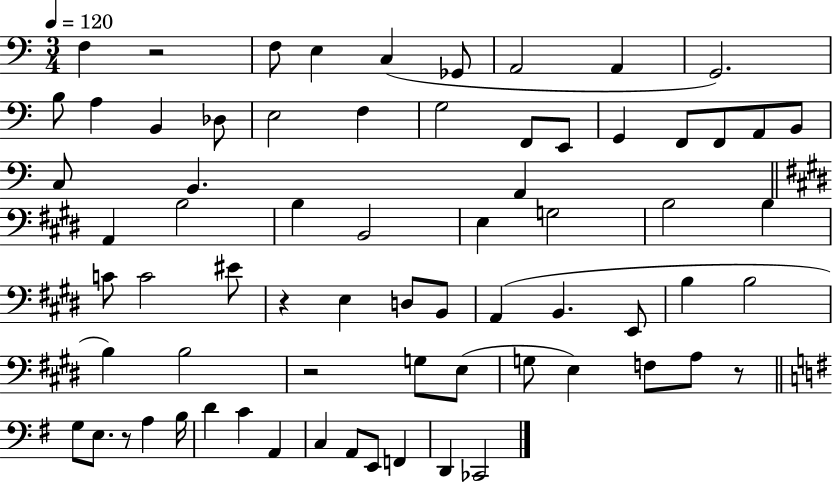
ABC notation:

X:1
T:
M:3/4
L:1/8
Q:1/4=120
K:C clef=bass
F,2 z4 | F, E,2 (C,2 _G,, | A,,4 A,,2 | G,,6) |
B, A,2 B,,2 _D, | E,4 F,2 | G,4 F,, E,, | G,,2 F,, F,, A,, B,, |
C, B,,3 A,,2 ||
K:E clef=bass
A,,2 B,4 | B,2 B,,4 | E,2 =G,4 | B,4 B,2 |
=C =C4 ^E | z2 E,2 =D, B,, | (A,,2 B,,3 E,, | B,2 B,4 |
B,2) B,4 | z4 =G, (E, | =G, E,2) =F, A, z ||
K:G clef=bass
G, E,3/2 z A,2 B,/2 | D2 C2 A,,2 | C,2 A,, E,, =F,,2 | D,,2 _C,,4 |]